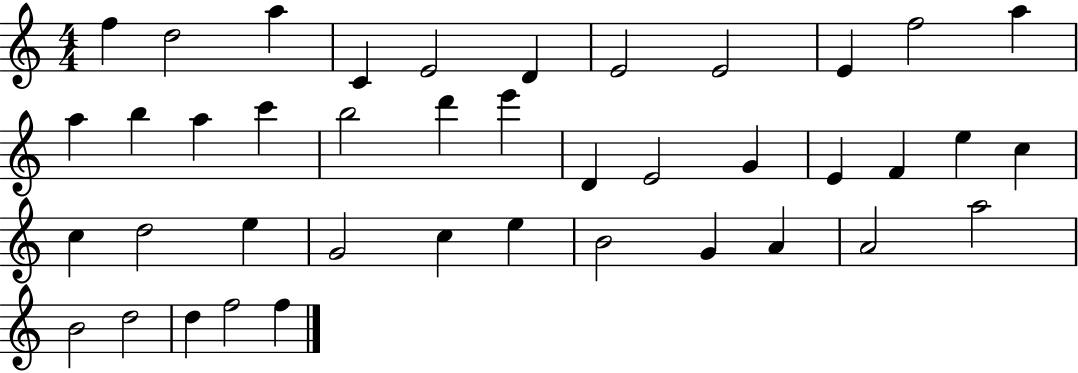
F5/q D5/h A5/q C4/q E4/h D4/q E4/h E4/h E4/q F5/h A5/q A5/q B5/q A5/q C6/q B5/h D6/q E6/q D4/q E4/h G4/q E4/q F4/q E5/q C5/q C5/q D5/h E5/q G4/h C5/q E5/q B4/h G4/q A4/q A4/h A5/h B4/h D5/h D5/q F5/h F5/q